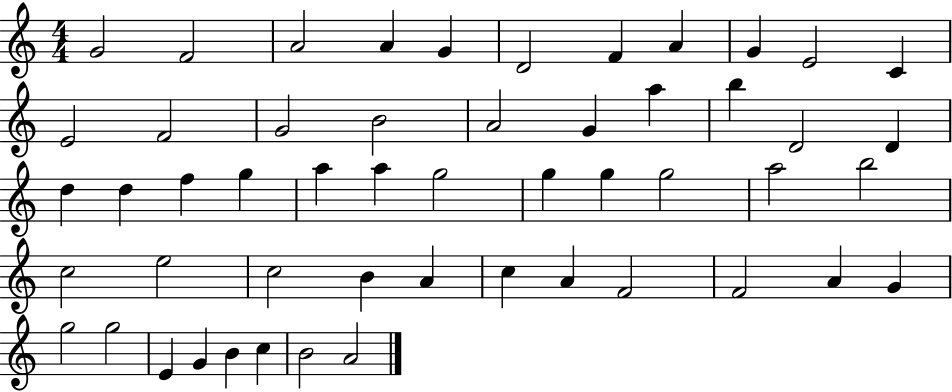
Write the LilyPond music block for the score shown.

{
  \clef treble
  \numericTimeSignature
  \time 4/4
  \key c \major
  g'2 f'2 | a'2 a'4 g'4 | d'2 f'4 a'4 | g'4 e'2 c'4 | \break e'2 f'2 | g'2 b'2 | a'2 g'4 a''4 | b''4 d'2 d'4 | \break d''4 d''4 f''4 g''4 | a''4 a''4 g''2 | g''4 g''4 g''2 | a''2 b''2 | \break c''2 e''2 | c''2 b'4 a'4 | c''4 a'4 f'2 | f'2 a'4 g'4 | \break g''2 g''2 | e'4 g'4 b'4 c''4 | b'2 a'2 | \bar "|."
}